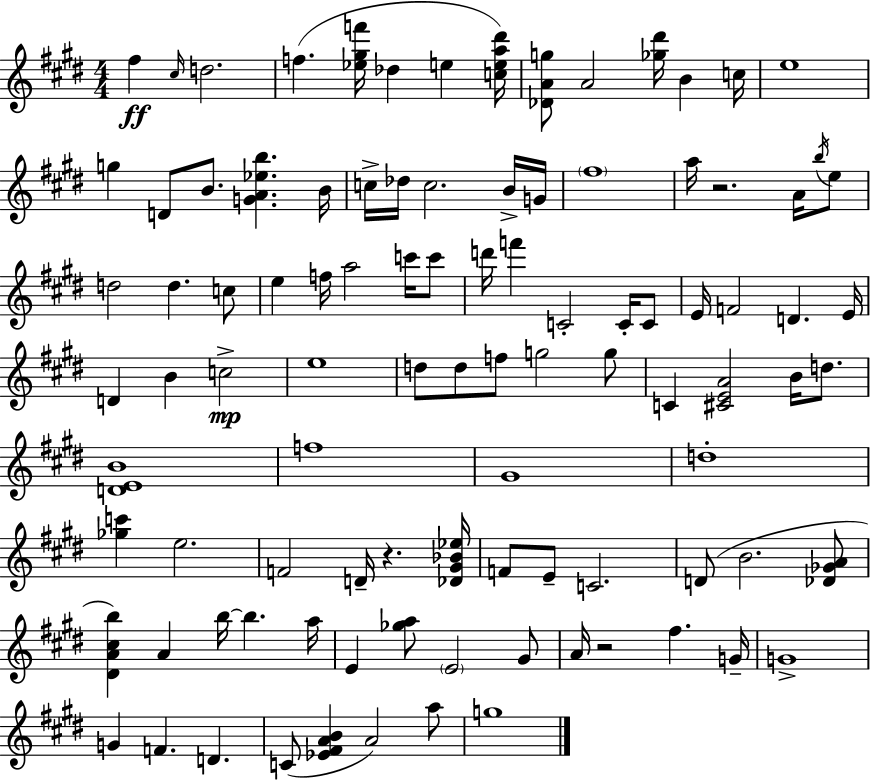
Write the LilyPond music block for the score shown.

{
  \clef treble
  \numericTimeSignature
  \time 4/4
  \key e \major
  fis''4\ff \grace { cis''16 } d''2. | f''4.( <ees'' gis'' f'''>16 des''4 e''4 <c'' e'' a'' dis'''>16) | <des' a' g''>8 a'2 <ges'' dis'''>16 b'4 c''16 | e''1 | \break g''4 d'8 b'8. <g' a' ees'' b''>4. b'16 | c''16-> des''16 c''2. b'16-> g'16 | \parenthesize fis''1 | a''16 r2. a'16 \acciaccatura { b''16 } e''8 | \break d''2 d''4. c''8 | e''4 f''16 a''2 c'''16 c'''8 | d'''16 f'''4 c'2-. c'16-. c'8 | e'16 f'2 d'4. e'16 | \break d'4 b'4 c''2->\mp | e''1 | d''8 d''8 f''8 g''2 g''8 | c'4 <cis' e' a'>2 b'16 d''8. | \break <d' e' b'>1 | f''1 | gis'1 | d''1-. | \break <ges'' c'''>4 e''2. | f'2 d'16-- r4. <des' gis' bes' ees''>16 | f'8 e'8-- c'2. | d'8( b'2. <des' ges' a'>8 | \break <dis' a' cis'' b''>4) a'4 b''16~ b''4. a''16 | e'4 <ges'' a''>8 \parenthesize e'2 gis'8 | a'16 r2 fis''4. g'16-- | g'1-> | \break g'4 f'4. d'4. | c'8( <ees' fis' a' b'>4 a'2) a''8 | g''1 | \bar "|."
}